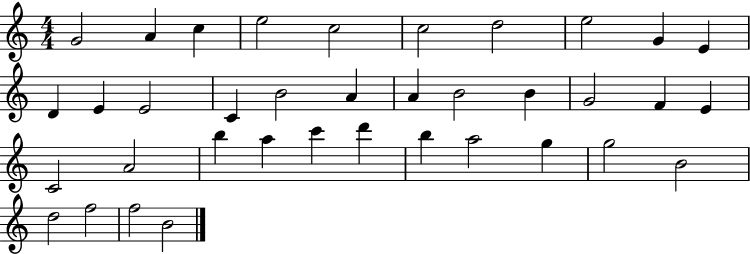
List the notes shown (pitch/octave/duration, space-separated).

G4/h A4/q C5/q E5/h C5/h C5/h D5/h E5/h G4/q E4/q D4/q E4/q E4/h C4/q B4/h A4/q A4/q B4/h B4/q G4/h F4/q E4/q C4/h A4/h B5/q A5/q C6/q D6/q B5/q A5/h G5/q G5/h B4/h D5/h F5/h F5/h B4/h